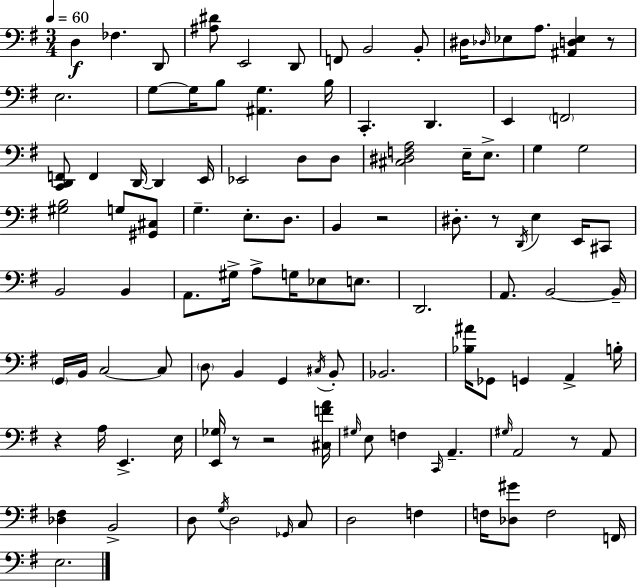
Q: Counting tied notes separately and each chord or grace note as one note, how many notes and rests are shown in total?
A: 110